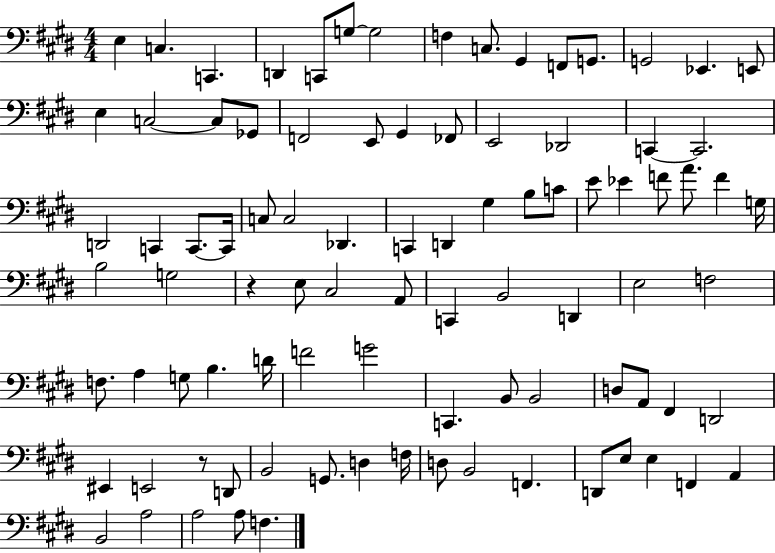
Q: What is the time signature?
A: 4/4